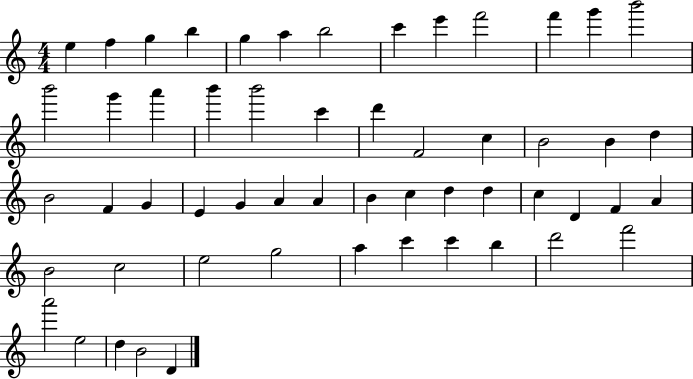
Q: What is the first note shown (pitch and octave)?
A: E5